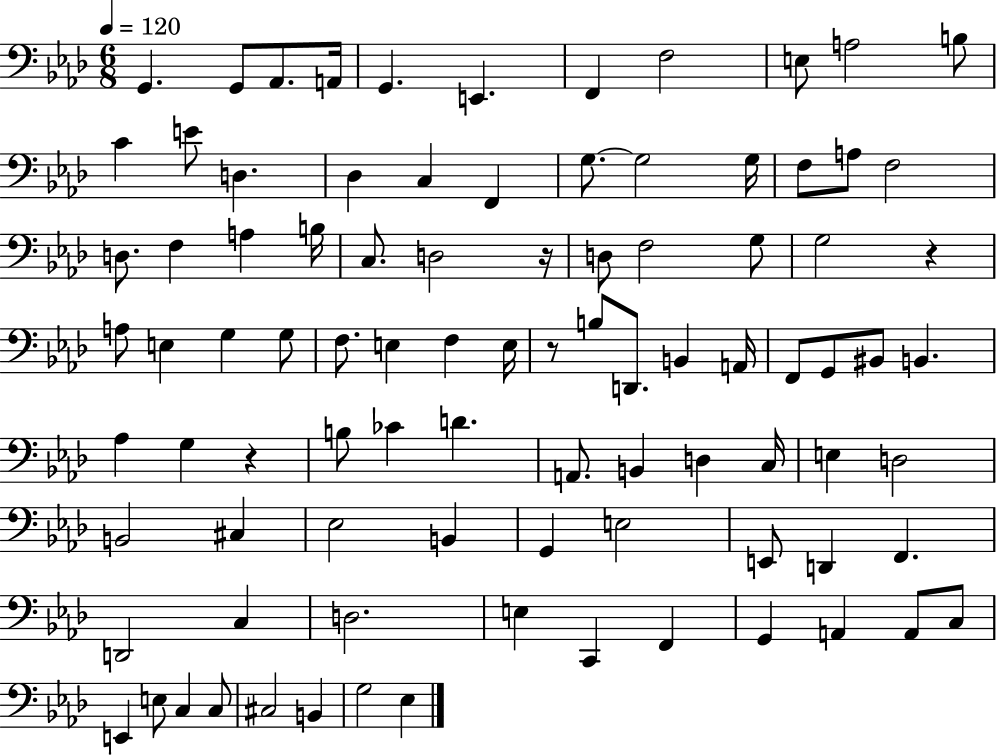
G2/q. G2/e Ab2/e. A2/s G2/q. E2/q. F2/q F3/h E3/e A3/h B3/e C4/q E4/e D3/q. Db3/q C3/q F2/q G3/e. G3/h G3/s F3/e A3/e F3/h D3/e. F3/q A3/q B3/s C3/e. D3/h R/s D3/e F3/h G3/e G3/h R/q A3/e E3/q G3/q G3/e F3/e. E3/q F3/q E3/s R/e B3/e D2/e. B2/q A2/s F2/e G2/e B#2/e B2/q. Ab3/q G3/q R/q B3/e Cb4/q D4/q. A2/e. B2/q D3/q C3/s E3/q D3/h B2/h C#3/q Eb3/h B2/q G2/q E3/h E2/e D2/q F2/q. D2/h C3/q D3/h. E3/q C2/q F2/q G2/q A2/q A2/e C3/e E2/q E3/e C3/q C3/e C#3/h B2/q G3/h Eb3/q